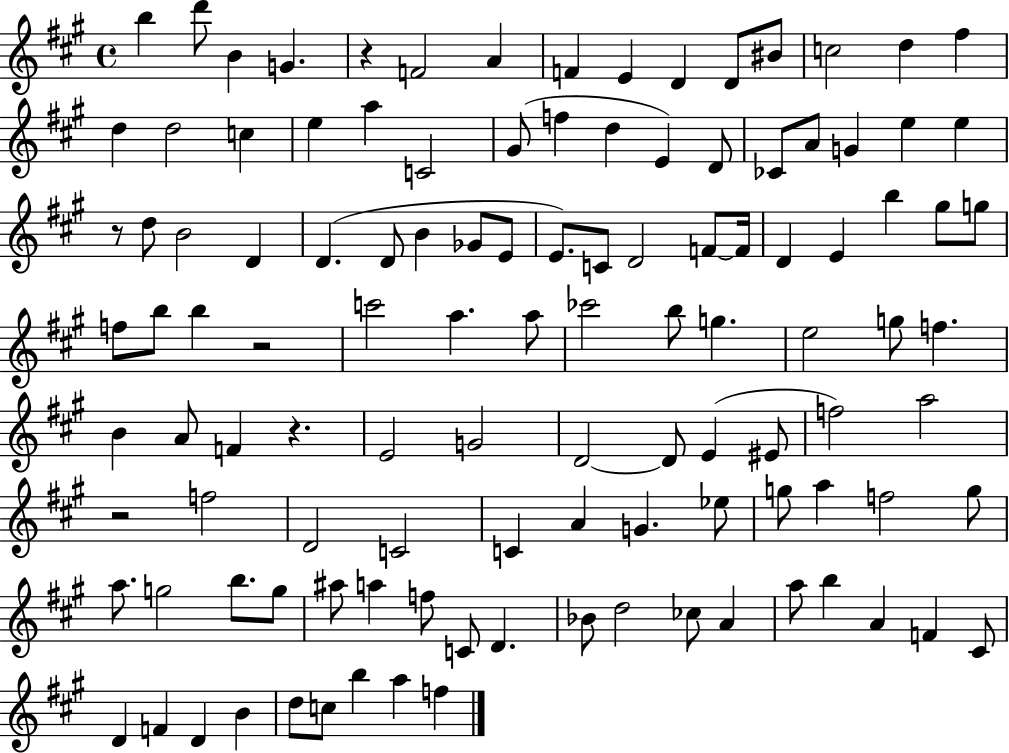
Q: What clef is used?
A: treble